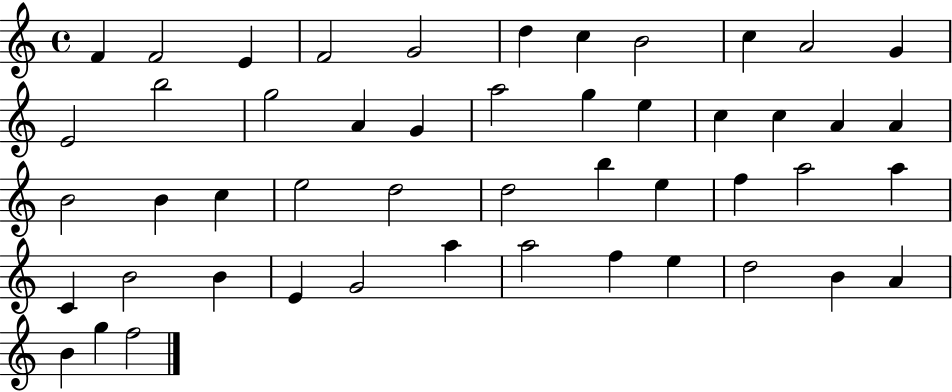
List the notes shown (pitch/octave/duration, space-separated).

F4/q F4/h E4/q F4/h G4/h D5/q C5/q B4/h C5/q A4/h G4/q E4/h B5/h G5/h A4/q G4/q A5/h G5/q E5/q C5/q C5/q A4/q A4/q B4/h B4/q C5/q E5/h D5/h D5/h B5/q E5/q F5/q A5/h A5/q C4/q B4/h B4/q E4/q G4/h A5/q A5/h F5/q E5/q D5/h B4/q A4/q B4/q G5/q F5/h